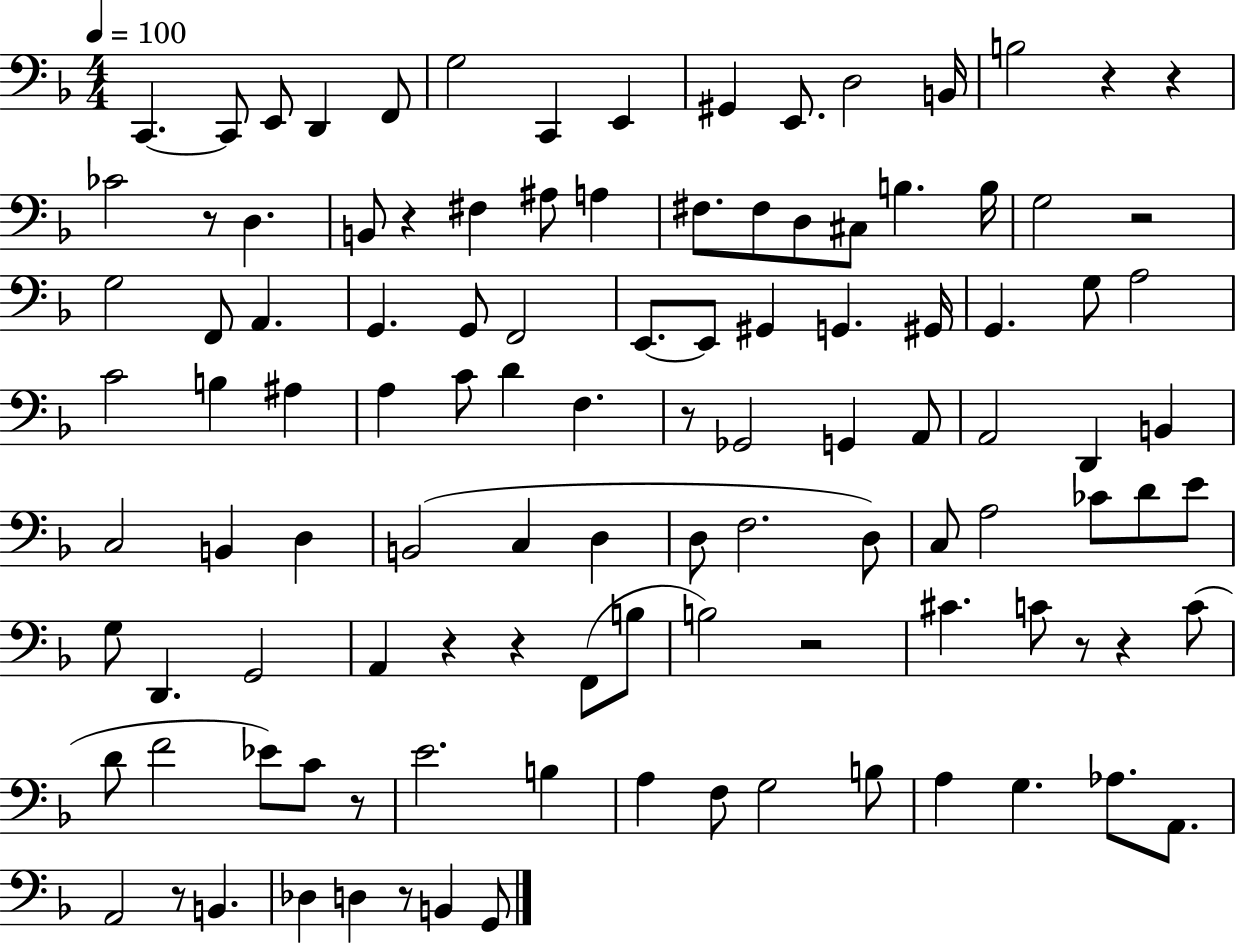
{
  \clef bass
  \numericTimeSignature
  \time 4/4
  \key f \major
  \tempo 4 = 100
  c,4.~ c,8 e,8 d,4 f,8 | g2 c,4 e,4 | gis,4 e,8. d2 b,16 | b2 r4 r4 | \break ces'2 r8 d4. | b,8 r4 fis4 ais8 a4 | fis8. fis8 d8 cis8 b4. b16 | g2 r2 | \break g2 f,8 a,4. | g,4. g,8 f,2 | e,8.~ e,8 gis,4 g,4. gis,16 | g,4. g8 a2 | \break c'2 b4 ais4 | a4 c'8 d'4 f4. | r8 ges,2 g,4 a,8 | a,2 d,4 b,4 | \break c2 b,4 d4 | b,2( c4 d4 | d8 f2. d8) | c8 a2 ces'8 d'8 e'8 | \break g8 d,4. g,2 | a,4 r4 r4 f,8( b8 | b2) r2 | cis'4. c'8 r8 r4 c'8( | \break d'8 f'2 ees'8) c'8 r8 | e'2. b4 | a4 f8 g2 b8 | a4 g4. aes8. a,8. | \break a,2 r8 b,4. | des4 d4 r8 b,4 g,8 | \bar "|."
}